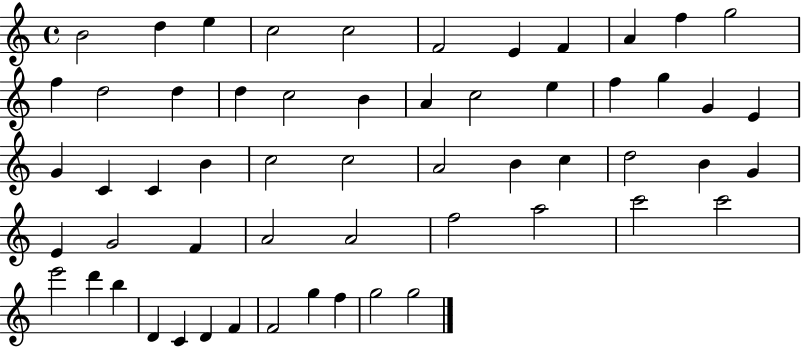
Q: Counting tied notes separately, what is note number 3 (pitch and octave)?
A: E5